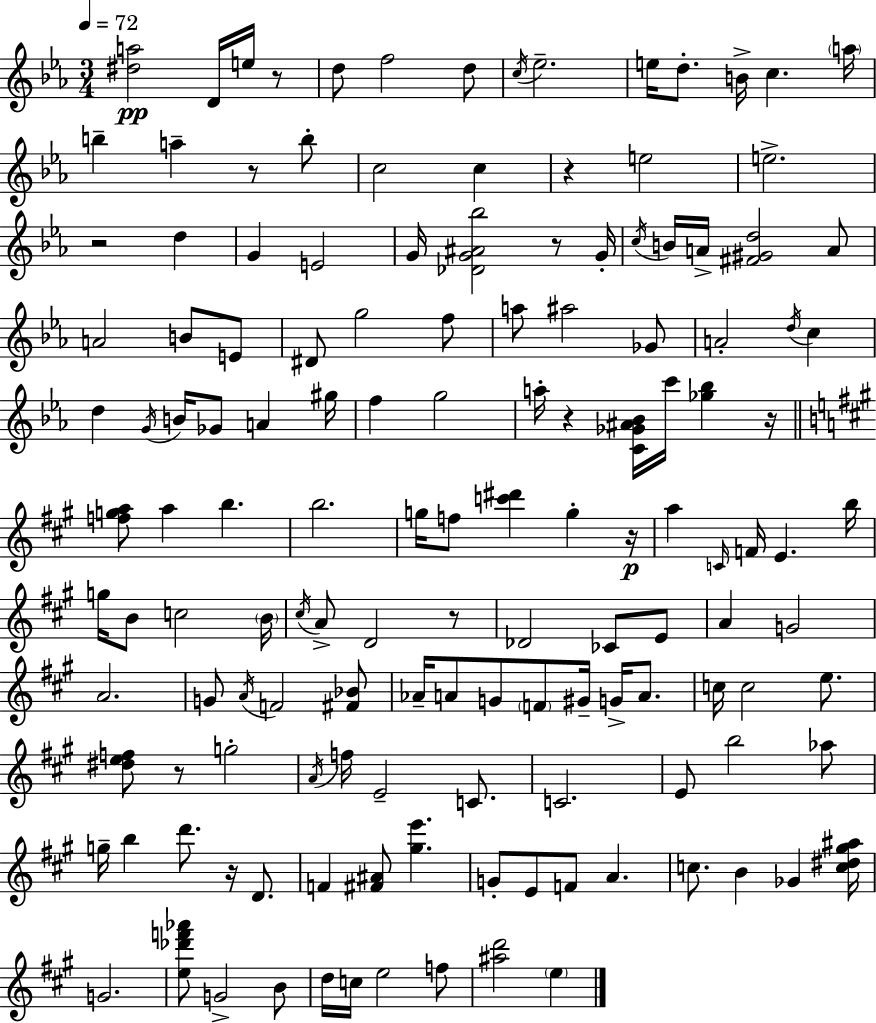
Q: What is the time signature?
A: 3/4